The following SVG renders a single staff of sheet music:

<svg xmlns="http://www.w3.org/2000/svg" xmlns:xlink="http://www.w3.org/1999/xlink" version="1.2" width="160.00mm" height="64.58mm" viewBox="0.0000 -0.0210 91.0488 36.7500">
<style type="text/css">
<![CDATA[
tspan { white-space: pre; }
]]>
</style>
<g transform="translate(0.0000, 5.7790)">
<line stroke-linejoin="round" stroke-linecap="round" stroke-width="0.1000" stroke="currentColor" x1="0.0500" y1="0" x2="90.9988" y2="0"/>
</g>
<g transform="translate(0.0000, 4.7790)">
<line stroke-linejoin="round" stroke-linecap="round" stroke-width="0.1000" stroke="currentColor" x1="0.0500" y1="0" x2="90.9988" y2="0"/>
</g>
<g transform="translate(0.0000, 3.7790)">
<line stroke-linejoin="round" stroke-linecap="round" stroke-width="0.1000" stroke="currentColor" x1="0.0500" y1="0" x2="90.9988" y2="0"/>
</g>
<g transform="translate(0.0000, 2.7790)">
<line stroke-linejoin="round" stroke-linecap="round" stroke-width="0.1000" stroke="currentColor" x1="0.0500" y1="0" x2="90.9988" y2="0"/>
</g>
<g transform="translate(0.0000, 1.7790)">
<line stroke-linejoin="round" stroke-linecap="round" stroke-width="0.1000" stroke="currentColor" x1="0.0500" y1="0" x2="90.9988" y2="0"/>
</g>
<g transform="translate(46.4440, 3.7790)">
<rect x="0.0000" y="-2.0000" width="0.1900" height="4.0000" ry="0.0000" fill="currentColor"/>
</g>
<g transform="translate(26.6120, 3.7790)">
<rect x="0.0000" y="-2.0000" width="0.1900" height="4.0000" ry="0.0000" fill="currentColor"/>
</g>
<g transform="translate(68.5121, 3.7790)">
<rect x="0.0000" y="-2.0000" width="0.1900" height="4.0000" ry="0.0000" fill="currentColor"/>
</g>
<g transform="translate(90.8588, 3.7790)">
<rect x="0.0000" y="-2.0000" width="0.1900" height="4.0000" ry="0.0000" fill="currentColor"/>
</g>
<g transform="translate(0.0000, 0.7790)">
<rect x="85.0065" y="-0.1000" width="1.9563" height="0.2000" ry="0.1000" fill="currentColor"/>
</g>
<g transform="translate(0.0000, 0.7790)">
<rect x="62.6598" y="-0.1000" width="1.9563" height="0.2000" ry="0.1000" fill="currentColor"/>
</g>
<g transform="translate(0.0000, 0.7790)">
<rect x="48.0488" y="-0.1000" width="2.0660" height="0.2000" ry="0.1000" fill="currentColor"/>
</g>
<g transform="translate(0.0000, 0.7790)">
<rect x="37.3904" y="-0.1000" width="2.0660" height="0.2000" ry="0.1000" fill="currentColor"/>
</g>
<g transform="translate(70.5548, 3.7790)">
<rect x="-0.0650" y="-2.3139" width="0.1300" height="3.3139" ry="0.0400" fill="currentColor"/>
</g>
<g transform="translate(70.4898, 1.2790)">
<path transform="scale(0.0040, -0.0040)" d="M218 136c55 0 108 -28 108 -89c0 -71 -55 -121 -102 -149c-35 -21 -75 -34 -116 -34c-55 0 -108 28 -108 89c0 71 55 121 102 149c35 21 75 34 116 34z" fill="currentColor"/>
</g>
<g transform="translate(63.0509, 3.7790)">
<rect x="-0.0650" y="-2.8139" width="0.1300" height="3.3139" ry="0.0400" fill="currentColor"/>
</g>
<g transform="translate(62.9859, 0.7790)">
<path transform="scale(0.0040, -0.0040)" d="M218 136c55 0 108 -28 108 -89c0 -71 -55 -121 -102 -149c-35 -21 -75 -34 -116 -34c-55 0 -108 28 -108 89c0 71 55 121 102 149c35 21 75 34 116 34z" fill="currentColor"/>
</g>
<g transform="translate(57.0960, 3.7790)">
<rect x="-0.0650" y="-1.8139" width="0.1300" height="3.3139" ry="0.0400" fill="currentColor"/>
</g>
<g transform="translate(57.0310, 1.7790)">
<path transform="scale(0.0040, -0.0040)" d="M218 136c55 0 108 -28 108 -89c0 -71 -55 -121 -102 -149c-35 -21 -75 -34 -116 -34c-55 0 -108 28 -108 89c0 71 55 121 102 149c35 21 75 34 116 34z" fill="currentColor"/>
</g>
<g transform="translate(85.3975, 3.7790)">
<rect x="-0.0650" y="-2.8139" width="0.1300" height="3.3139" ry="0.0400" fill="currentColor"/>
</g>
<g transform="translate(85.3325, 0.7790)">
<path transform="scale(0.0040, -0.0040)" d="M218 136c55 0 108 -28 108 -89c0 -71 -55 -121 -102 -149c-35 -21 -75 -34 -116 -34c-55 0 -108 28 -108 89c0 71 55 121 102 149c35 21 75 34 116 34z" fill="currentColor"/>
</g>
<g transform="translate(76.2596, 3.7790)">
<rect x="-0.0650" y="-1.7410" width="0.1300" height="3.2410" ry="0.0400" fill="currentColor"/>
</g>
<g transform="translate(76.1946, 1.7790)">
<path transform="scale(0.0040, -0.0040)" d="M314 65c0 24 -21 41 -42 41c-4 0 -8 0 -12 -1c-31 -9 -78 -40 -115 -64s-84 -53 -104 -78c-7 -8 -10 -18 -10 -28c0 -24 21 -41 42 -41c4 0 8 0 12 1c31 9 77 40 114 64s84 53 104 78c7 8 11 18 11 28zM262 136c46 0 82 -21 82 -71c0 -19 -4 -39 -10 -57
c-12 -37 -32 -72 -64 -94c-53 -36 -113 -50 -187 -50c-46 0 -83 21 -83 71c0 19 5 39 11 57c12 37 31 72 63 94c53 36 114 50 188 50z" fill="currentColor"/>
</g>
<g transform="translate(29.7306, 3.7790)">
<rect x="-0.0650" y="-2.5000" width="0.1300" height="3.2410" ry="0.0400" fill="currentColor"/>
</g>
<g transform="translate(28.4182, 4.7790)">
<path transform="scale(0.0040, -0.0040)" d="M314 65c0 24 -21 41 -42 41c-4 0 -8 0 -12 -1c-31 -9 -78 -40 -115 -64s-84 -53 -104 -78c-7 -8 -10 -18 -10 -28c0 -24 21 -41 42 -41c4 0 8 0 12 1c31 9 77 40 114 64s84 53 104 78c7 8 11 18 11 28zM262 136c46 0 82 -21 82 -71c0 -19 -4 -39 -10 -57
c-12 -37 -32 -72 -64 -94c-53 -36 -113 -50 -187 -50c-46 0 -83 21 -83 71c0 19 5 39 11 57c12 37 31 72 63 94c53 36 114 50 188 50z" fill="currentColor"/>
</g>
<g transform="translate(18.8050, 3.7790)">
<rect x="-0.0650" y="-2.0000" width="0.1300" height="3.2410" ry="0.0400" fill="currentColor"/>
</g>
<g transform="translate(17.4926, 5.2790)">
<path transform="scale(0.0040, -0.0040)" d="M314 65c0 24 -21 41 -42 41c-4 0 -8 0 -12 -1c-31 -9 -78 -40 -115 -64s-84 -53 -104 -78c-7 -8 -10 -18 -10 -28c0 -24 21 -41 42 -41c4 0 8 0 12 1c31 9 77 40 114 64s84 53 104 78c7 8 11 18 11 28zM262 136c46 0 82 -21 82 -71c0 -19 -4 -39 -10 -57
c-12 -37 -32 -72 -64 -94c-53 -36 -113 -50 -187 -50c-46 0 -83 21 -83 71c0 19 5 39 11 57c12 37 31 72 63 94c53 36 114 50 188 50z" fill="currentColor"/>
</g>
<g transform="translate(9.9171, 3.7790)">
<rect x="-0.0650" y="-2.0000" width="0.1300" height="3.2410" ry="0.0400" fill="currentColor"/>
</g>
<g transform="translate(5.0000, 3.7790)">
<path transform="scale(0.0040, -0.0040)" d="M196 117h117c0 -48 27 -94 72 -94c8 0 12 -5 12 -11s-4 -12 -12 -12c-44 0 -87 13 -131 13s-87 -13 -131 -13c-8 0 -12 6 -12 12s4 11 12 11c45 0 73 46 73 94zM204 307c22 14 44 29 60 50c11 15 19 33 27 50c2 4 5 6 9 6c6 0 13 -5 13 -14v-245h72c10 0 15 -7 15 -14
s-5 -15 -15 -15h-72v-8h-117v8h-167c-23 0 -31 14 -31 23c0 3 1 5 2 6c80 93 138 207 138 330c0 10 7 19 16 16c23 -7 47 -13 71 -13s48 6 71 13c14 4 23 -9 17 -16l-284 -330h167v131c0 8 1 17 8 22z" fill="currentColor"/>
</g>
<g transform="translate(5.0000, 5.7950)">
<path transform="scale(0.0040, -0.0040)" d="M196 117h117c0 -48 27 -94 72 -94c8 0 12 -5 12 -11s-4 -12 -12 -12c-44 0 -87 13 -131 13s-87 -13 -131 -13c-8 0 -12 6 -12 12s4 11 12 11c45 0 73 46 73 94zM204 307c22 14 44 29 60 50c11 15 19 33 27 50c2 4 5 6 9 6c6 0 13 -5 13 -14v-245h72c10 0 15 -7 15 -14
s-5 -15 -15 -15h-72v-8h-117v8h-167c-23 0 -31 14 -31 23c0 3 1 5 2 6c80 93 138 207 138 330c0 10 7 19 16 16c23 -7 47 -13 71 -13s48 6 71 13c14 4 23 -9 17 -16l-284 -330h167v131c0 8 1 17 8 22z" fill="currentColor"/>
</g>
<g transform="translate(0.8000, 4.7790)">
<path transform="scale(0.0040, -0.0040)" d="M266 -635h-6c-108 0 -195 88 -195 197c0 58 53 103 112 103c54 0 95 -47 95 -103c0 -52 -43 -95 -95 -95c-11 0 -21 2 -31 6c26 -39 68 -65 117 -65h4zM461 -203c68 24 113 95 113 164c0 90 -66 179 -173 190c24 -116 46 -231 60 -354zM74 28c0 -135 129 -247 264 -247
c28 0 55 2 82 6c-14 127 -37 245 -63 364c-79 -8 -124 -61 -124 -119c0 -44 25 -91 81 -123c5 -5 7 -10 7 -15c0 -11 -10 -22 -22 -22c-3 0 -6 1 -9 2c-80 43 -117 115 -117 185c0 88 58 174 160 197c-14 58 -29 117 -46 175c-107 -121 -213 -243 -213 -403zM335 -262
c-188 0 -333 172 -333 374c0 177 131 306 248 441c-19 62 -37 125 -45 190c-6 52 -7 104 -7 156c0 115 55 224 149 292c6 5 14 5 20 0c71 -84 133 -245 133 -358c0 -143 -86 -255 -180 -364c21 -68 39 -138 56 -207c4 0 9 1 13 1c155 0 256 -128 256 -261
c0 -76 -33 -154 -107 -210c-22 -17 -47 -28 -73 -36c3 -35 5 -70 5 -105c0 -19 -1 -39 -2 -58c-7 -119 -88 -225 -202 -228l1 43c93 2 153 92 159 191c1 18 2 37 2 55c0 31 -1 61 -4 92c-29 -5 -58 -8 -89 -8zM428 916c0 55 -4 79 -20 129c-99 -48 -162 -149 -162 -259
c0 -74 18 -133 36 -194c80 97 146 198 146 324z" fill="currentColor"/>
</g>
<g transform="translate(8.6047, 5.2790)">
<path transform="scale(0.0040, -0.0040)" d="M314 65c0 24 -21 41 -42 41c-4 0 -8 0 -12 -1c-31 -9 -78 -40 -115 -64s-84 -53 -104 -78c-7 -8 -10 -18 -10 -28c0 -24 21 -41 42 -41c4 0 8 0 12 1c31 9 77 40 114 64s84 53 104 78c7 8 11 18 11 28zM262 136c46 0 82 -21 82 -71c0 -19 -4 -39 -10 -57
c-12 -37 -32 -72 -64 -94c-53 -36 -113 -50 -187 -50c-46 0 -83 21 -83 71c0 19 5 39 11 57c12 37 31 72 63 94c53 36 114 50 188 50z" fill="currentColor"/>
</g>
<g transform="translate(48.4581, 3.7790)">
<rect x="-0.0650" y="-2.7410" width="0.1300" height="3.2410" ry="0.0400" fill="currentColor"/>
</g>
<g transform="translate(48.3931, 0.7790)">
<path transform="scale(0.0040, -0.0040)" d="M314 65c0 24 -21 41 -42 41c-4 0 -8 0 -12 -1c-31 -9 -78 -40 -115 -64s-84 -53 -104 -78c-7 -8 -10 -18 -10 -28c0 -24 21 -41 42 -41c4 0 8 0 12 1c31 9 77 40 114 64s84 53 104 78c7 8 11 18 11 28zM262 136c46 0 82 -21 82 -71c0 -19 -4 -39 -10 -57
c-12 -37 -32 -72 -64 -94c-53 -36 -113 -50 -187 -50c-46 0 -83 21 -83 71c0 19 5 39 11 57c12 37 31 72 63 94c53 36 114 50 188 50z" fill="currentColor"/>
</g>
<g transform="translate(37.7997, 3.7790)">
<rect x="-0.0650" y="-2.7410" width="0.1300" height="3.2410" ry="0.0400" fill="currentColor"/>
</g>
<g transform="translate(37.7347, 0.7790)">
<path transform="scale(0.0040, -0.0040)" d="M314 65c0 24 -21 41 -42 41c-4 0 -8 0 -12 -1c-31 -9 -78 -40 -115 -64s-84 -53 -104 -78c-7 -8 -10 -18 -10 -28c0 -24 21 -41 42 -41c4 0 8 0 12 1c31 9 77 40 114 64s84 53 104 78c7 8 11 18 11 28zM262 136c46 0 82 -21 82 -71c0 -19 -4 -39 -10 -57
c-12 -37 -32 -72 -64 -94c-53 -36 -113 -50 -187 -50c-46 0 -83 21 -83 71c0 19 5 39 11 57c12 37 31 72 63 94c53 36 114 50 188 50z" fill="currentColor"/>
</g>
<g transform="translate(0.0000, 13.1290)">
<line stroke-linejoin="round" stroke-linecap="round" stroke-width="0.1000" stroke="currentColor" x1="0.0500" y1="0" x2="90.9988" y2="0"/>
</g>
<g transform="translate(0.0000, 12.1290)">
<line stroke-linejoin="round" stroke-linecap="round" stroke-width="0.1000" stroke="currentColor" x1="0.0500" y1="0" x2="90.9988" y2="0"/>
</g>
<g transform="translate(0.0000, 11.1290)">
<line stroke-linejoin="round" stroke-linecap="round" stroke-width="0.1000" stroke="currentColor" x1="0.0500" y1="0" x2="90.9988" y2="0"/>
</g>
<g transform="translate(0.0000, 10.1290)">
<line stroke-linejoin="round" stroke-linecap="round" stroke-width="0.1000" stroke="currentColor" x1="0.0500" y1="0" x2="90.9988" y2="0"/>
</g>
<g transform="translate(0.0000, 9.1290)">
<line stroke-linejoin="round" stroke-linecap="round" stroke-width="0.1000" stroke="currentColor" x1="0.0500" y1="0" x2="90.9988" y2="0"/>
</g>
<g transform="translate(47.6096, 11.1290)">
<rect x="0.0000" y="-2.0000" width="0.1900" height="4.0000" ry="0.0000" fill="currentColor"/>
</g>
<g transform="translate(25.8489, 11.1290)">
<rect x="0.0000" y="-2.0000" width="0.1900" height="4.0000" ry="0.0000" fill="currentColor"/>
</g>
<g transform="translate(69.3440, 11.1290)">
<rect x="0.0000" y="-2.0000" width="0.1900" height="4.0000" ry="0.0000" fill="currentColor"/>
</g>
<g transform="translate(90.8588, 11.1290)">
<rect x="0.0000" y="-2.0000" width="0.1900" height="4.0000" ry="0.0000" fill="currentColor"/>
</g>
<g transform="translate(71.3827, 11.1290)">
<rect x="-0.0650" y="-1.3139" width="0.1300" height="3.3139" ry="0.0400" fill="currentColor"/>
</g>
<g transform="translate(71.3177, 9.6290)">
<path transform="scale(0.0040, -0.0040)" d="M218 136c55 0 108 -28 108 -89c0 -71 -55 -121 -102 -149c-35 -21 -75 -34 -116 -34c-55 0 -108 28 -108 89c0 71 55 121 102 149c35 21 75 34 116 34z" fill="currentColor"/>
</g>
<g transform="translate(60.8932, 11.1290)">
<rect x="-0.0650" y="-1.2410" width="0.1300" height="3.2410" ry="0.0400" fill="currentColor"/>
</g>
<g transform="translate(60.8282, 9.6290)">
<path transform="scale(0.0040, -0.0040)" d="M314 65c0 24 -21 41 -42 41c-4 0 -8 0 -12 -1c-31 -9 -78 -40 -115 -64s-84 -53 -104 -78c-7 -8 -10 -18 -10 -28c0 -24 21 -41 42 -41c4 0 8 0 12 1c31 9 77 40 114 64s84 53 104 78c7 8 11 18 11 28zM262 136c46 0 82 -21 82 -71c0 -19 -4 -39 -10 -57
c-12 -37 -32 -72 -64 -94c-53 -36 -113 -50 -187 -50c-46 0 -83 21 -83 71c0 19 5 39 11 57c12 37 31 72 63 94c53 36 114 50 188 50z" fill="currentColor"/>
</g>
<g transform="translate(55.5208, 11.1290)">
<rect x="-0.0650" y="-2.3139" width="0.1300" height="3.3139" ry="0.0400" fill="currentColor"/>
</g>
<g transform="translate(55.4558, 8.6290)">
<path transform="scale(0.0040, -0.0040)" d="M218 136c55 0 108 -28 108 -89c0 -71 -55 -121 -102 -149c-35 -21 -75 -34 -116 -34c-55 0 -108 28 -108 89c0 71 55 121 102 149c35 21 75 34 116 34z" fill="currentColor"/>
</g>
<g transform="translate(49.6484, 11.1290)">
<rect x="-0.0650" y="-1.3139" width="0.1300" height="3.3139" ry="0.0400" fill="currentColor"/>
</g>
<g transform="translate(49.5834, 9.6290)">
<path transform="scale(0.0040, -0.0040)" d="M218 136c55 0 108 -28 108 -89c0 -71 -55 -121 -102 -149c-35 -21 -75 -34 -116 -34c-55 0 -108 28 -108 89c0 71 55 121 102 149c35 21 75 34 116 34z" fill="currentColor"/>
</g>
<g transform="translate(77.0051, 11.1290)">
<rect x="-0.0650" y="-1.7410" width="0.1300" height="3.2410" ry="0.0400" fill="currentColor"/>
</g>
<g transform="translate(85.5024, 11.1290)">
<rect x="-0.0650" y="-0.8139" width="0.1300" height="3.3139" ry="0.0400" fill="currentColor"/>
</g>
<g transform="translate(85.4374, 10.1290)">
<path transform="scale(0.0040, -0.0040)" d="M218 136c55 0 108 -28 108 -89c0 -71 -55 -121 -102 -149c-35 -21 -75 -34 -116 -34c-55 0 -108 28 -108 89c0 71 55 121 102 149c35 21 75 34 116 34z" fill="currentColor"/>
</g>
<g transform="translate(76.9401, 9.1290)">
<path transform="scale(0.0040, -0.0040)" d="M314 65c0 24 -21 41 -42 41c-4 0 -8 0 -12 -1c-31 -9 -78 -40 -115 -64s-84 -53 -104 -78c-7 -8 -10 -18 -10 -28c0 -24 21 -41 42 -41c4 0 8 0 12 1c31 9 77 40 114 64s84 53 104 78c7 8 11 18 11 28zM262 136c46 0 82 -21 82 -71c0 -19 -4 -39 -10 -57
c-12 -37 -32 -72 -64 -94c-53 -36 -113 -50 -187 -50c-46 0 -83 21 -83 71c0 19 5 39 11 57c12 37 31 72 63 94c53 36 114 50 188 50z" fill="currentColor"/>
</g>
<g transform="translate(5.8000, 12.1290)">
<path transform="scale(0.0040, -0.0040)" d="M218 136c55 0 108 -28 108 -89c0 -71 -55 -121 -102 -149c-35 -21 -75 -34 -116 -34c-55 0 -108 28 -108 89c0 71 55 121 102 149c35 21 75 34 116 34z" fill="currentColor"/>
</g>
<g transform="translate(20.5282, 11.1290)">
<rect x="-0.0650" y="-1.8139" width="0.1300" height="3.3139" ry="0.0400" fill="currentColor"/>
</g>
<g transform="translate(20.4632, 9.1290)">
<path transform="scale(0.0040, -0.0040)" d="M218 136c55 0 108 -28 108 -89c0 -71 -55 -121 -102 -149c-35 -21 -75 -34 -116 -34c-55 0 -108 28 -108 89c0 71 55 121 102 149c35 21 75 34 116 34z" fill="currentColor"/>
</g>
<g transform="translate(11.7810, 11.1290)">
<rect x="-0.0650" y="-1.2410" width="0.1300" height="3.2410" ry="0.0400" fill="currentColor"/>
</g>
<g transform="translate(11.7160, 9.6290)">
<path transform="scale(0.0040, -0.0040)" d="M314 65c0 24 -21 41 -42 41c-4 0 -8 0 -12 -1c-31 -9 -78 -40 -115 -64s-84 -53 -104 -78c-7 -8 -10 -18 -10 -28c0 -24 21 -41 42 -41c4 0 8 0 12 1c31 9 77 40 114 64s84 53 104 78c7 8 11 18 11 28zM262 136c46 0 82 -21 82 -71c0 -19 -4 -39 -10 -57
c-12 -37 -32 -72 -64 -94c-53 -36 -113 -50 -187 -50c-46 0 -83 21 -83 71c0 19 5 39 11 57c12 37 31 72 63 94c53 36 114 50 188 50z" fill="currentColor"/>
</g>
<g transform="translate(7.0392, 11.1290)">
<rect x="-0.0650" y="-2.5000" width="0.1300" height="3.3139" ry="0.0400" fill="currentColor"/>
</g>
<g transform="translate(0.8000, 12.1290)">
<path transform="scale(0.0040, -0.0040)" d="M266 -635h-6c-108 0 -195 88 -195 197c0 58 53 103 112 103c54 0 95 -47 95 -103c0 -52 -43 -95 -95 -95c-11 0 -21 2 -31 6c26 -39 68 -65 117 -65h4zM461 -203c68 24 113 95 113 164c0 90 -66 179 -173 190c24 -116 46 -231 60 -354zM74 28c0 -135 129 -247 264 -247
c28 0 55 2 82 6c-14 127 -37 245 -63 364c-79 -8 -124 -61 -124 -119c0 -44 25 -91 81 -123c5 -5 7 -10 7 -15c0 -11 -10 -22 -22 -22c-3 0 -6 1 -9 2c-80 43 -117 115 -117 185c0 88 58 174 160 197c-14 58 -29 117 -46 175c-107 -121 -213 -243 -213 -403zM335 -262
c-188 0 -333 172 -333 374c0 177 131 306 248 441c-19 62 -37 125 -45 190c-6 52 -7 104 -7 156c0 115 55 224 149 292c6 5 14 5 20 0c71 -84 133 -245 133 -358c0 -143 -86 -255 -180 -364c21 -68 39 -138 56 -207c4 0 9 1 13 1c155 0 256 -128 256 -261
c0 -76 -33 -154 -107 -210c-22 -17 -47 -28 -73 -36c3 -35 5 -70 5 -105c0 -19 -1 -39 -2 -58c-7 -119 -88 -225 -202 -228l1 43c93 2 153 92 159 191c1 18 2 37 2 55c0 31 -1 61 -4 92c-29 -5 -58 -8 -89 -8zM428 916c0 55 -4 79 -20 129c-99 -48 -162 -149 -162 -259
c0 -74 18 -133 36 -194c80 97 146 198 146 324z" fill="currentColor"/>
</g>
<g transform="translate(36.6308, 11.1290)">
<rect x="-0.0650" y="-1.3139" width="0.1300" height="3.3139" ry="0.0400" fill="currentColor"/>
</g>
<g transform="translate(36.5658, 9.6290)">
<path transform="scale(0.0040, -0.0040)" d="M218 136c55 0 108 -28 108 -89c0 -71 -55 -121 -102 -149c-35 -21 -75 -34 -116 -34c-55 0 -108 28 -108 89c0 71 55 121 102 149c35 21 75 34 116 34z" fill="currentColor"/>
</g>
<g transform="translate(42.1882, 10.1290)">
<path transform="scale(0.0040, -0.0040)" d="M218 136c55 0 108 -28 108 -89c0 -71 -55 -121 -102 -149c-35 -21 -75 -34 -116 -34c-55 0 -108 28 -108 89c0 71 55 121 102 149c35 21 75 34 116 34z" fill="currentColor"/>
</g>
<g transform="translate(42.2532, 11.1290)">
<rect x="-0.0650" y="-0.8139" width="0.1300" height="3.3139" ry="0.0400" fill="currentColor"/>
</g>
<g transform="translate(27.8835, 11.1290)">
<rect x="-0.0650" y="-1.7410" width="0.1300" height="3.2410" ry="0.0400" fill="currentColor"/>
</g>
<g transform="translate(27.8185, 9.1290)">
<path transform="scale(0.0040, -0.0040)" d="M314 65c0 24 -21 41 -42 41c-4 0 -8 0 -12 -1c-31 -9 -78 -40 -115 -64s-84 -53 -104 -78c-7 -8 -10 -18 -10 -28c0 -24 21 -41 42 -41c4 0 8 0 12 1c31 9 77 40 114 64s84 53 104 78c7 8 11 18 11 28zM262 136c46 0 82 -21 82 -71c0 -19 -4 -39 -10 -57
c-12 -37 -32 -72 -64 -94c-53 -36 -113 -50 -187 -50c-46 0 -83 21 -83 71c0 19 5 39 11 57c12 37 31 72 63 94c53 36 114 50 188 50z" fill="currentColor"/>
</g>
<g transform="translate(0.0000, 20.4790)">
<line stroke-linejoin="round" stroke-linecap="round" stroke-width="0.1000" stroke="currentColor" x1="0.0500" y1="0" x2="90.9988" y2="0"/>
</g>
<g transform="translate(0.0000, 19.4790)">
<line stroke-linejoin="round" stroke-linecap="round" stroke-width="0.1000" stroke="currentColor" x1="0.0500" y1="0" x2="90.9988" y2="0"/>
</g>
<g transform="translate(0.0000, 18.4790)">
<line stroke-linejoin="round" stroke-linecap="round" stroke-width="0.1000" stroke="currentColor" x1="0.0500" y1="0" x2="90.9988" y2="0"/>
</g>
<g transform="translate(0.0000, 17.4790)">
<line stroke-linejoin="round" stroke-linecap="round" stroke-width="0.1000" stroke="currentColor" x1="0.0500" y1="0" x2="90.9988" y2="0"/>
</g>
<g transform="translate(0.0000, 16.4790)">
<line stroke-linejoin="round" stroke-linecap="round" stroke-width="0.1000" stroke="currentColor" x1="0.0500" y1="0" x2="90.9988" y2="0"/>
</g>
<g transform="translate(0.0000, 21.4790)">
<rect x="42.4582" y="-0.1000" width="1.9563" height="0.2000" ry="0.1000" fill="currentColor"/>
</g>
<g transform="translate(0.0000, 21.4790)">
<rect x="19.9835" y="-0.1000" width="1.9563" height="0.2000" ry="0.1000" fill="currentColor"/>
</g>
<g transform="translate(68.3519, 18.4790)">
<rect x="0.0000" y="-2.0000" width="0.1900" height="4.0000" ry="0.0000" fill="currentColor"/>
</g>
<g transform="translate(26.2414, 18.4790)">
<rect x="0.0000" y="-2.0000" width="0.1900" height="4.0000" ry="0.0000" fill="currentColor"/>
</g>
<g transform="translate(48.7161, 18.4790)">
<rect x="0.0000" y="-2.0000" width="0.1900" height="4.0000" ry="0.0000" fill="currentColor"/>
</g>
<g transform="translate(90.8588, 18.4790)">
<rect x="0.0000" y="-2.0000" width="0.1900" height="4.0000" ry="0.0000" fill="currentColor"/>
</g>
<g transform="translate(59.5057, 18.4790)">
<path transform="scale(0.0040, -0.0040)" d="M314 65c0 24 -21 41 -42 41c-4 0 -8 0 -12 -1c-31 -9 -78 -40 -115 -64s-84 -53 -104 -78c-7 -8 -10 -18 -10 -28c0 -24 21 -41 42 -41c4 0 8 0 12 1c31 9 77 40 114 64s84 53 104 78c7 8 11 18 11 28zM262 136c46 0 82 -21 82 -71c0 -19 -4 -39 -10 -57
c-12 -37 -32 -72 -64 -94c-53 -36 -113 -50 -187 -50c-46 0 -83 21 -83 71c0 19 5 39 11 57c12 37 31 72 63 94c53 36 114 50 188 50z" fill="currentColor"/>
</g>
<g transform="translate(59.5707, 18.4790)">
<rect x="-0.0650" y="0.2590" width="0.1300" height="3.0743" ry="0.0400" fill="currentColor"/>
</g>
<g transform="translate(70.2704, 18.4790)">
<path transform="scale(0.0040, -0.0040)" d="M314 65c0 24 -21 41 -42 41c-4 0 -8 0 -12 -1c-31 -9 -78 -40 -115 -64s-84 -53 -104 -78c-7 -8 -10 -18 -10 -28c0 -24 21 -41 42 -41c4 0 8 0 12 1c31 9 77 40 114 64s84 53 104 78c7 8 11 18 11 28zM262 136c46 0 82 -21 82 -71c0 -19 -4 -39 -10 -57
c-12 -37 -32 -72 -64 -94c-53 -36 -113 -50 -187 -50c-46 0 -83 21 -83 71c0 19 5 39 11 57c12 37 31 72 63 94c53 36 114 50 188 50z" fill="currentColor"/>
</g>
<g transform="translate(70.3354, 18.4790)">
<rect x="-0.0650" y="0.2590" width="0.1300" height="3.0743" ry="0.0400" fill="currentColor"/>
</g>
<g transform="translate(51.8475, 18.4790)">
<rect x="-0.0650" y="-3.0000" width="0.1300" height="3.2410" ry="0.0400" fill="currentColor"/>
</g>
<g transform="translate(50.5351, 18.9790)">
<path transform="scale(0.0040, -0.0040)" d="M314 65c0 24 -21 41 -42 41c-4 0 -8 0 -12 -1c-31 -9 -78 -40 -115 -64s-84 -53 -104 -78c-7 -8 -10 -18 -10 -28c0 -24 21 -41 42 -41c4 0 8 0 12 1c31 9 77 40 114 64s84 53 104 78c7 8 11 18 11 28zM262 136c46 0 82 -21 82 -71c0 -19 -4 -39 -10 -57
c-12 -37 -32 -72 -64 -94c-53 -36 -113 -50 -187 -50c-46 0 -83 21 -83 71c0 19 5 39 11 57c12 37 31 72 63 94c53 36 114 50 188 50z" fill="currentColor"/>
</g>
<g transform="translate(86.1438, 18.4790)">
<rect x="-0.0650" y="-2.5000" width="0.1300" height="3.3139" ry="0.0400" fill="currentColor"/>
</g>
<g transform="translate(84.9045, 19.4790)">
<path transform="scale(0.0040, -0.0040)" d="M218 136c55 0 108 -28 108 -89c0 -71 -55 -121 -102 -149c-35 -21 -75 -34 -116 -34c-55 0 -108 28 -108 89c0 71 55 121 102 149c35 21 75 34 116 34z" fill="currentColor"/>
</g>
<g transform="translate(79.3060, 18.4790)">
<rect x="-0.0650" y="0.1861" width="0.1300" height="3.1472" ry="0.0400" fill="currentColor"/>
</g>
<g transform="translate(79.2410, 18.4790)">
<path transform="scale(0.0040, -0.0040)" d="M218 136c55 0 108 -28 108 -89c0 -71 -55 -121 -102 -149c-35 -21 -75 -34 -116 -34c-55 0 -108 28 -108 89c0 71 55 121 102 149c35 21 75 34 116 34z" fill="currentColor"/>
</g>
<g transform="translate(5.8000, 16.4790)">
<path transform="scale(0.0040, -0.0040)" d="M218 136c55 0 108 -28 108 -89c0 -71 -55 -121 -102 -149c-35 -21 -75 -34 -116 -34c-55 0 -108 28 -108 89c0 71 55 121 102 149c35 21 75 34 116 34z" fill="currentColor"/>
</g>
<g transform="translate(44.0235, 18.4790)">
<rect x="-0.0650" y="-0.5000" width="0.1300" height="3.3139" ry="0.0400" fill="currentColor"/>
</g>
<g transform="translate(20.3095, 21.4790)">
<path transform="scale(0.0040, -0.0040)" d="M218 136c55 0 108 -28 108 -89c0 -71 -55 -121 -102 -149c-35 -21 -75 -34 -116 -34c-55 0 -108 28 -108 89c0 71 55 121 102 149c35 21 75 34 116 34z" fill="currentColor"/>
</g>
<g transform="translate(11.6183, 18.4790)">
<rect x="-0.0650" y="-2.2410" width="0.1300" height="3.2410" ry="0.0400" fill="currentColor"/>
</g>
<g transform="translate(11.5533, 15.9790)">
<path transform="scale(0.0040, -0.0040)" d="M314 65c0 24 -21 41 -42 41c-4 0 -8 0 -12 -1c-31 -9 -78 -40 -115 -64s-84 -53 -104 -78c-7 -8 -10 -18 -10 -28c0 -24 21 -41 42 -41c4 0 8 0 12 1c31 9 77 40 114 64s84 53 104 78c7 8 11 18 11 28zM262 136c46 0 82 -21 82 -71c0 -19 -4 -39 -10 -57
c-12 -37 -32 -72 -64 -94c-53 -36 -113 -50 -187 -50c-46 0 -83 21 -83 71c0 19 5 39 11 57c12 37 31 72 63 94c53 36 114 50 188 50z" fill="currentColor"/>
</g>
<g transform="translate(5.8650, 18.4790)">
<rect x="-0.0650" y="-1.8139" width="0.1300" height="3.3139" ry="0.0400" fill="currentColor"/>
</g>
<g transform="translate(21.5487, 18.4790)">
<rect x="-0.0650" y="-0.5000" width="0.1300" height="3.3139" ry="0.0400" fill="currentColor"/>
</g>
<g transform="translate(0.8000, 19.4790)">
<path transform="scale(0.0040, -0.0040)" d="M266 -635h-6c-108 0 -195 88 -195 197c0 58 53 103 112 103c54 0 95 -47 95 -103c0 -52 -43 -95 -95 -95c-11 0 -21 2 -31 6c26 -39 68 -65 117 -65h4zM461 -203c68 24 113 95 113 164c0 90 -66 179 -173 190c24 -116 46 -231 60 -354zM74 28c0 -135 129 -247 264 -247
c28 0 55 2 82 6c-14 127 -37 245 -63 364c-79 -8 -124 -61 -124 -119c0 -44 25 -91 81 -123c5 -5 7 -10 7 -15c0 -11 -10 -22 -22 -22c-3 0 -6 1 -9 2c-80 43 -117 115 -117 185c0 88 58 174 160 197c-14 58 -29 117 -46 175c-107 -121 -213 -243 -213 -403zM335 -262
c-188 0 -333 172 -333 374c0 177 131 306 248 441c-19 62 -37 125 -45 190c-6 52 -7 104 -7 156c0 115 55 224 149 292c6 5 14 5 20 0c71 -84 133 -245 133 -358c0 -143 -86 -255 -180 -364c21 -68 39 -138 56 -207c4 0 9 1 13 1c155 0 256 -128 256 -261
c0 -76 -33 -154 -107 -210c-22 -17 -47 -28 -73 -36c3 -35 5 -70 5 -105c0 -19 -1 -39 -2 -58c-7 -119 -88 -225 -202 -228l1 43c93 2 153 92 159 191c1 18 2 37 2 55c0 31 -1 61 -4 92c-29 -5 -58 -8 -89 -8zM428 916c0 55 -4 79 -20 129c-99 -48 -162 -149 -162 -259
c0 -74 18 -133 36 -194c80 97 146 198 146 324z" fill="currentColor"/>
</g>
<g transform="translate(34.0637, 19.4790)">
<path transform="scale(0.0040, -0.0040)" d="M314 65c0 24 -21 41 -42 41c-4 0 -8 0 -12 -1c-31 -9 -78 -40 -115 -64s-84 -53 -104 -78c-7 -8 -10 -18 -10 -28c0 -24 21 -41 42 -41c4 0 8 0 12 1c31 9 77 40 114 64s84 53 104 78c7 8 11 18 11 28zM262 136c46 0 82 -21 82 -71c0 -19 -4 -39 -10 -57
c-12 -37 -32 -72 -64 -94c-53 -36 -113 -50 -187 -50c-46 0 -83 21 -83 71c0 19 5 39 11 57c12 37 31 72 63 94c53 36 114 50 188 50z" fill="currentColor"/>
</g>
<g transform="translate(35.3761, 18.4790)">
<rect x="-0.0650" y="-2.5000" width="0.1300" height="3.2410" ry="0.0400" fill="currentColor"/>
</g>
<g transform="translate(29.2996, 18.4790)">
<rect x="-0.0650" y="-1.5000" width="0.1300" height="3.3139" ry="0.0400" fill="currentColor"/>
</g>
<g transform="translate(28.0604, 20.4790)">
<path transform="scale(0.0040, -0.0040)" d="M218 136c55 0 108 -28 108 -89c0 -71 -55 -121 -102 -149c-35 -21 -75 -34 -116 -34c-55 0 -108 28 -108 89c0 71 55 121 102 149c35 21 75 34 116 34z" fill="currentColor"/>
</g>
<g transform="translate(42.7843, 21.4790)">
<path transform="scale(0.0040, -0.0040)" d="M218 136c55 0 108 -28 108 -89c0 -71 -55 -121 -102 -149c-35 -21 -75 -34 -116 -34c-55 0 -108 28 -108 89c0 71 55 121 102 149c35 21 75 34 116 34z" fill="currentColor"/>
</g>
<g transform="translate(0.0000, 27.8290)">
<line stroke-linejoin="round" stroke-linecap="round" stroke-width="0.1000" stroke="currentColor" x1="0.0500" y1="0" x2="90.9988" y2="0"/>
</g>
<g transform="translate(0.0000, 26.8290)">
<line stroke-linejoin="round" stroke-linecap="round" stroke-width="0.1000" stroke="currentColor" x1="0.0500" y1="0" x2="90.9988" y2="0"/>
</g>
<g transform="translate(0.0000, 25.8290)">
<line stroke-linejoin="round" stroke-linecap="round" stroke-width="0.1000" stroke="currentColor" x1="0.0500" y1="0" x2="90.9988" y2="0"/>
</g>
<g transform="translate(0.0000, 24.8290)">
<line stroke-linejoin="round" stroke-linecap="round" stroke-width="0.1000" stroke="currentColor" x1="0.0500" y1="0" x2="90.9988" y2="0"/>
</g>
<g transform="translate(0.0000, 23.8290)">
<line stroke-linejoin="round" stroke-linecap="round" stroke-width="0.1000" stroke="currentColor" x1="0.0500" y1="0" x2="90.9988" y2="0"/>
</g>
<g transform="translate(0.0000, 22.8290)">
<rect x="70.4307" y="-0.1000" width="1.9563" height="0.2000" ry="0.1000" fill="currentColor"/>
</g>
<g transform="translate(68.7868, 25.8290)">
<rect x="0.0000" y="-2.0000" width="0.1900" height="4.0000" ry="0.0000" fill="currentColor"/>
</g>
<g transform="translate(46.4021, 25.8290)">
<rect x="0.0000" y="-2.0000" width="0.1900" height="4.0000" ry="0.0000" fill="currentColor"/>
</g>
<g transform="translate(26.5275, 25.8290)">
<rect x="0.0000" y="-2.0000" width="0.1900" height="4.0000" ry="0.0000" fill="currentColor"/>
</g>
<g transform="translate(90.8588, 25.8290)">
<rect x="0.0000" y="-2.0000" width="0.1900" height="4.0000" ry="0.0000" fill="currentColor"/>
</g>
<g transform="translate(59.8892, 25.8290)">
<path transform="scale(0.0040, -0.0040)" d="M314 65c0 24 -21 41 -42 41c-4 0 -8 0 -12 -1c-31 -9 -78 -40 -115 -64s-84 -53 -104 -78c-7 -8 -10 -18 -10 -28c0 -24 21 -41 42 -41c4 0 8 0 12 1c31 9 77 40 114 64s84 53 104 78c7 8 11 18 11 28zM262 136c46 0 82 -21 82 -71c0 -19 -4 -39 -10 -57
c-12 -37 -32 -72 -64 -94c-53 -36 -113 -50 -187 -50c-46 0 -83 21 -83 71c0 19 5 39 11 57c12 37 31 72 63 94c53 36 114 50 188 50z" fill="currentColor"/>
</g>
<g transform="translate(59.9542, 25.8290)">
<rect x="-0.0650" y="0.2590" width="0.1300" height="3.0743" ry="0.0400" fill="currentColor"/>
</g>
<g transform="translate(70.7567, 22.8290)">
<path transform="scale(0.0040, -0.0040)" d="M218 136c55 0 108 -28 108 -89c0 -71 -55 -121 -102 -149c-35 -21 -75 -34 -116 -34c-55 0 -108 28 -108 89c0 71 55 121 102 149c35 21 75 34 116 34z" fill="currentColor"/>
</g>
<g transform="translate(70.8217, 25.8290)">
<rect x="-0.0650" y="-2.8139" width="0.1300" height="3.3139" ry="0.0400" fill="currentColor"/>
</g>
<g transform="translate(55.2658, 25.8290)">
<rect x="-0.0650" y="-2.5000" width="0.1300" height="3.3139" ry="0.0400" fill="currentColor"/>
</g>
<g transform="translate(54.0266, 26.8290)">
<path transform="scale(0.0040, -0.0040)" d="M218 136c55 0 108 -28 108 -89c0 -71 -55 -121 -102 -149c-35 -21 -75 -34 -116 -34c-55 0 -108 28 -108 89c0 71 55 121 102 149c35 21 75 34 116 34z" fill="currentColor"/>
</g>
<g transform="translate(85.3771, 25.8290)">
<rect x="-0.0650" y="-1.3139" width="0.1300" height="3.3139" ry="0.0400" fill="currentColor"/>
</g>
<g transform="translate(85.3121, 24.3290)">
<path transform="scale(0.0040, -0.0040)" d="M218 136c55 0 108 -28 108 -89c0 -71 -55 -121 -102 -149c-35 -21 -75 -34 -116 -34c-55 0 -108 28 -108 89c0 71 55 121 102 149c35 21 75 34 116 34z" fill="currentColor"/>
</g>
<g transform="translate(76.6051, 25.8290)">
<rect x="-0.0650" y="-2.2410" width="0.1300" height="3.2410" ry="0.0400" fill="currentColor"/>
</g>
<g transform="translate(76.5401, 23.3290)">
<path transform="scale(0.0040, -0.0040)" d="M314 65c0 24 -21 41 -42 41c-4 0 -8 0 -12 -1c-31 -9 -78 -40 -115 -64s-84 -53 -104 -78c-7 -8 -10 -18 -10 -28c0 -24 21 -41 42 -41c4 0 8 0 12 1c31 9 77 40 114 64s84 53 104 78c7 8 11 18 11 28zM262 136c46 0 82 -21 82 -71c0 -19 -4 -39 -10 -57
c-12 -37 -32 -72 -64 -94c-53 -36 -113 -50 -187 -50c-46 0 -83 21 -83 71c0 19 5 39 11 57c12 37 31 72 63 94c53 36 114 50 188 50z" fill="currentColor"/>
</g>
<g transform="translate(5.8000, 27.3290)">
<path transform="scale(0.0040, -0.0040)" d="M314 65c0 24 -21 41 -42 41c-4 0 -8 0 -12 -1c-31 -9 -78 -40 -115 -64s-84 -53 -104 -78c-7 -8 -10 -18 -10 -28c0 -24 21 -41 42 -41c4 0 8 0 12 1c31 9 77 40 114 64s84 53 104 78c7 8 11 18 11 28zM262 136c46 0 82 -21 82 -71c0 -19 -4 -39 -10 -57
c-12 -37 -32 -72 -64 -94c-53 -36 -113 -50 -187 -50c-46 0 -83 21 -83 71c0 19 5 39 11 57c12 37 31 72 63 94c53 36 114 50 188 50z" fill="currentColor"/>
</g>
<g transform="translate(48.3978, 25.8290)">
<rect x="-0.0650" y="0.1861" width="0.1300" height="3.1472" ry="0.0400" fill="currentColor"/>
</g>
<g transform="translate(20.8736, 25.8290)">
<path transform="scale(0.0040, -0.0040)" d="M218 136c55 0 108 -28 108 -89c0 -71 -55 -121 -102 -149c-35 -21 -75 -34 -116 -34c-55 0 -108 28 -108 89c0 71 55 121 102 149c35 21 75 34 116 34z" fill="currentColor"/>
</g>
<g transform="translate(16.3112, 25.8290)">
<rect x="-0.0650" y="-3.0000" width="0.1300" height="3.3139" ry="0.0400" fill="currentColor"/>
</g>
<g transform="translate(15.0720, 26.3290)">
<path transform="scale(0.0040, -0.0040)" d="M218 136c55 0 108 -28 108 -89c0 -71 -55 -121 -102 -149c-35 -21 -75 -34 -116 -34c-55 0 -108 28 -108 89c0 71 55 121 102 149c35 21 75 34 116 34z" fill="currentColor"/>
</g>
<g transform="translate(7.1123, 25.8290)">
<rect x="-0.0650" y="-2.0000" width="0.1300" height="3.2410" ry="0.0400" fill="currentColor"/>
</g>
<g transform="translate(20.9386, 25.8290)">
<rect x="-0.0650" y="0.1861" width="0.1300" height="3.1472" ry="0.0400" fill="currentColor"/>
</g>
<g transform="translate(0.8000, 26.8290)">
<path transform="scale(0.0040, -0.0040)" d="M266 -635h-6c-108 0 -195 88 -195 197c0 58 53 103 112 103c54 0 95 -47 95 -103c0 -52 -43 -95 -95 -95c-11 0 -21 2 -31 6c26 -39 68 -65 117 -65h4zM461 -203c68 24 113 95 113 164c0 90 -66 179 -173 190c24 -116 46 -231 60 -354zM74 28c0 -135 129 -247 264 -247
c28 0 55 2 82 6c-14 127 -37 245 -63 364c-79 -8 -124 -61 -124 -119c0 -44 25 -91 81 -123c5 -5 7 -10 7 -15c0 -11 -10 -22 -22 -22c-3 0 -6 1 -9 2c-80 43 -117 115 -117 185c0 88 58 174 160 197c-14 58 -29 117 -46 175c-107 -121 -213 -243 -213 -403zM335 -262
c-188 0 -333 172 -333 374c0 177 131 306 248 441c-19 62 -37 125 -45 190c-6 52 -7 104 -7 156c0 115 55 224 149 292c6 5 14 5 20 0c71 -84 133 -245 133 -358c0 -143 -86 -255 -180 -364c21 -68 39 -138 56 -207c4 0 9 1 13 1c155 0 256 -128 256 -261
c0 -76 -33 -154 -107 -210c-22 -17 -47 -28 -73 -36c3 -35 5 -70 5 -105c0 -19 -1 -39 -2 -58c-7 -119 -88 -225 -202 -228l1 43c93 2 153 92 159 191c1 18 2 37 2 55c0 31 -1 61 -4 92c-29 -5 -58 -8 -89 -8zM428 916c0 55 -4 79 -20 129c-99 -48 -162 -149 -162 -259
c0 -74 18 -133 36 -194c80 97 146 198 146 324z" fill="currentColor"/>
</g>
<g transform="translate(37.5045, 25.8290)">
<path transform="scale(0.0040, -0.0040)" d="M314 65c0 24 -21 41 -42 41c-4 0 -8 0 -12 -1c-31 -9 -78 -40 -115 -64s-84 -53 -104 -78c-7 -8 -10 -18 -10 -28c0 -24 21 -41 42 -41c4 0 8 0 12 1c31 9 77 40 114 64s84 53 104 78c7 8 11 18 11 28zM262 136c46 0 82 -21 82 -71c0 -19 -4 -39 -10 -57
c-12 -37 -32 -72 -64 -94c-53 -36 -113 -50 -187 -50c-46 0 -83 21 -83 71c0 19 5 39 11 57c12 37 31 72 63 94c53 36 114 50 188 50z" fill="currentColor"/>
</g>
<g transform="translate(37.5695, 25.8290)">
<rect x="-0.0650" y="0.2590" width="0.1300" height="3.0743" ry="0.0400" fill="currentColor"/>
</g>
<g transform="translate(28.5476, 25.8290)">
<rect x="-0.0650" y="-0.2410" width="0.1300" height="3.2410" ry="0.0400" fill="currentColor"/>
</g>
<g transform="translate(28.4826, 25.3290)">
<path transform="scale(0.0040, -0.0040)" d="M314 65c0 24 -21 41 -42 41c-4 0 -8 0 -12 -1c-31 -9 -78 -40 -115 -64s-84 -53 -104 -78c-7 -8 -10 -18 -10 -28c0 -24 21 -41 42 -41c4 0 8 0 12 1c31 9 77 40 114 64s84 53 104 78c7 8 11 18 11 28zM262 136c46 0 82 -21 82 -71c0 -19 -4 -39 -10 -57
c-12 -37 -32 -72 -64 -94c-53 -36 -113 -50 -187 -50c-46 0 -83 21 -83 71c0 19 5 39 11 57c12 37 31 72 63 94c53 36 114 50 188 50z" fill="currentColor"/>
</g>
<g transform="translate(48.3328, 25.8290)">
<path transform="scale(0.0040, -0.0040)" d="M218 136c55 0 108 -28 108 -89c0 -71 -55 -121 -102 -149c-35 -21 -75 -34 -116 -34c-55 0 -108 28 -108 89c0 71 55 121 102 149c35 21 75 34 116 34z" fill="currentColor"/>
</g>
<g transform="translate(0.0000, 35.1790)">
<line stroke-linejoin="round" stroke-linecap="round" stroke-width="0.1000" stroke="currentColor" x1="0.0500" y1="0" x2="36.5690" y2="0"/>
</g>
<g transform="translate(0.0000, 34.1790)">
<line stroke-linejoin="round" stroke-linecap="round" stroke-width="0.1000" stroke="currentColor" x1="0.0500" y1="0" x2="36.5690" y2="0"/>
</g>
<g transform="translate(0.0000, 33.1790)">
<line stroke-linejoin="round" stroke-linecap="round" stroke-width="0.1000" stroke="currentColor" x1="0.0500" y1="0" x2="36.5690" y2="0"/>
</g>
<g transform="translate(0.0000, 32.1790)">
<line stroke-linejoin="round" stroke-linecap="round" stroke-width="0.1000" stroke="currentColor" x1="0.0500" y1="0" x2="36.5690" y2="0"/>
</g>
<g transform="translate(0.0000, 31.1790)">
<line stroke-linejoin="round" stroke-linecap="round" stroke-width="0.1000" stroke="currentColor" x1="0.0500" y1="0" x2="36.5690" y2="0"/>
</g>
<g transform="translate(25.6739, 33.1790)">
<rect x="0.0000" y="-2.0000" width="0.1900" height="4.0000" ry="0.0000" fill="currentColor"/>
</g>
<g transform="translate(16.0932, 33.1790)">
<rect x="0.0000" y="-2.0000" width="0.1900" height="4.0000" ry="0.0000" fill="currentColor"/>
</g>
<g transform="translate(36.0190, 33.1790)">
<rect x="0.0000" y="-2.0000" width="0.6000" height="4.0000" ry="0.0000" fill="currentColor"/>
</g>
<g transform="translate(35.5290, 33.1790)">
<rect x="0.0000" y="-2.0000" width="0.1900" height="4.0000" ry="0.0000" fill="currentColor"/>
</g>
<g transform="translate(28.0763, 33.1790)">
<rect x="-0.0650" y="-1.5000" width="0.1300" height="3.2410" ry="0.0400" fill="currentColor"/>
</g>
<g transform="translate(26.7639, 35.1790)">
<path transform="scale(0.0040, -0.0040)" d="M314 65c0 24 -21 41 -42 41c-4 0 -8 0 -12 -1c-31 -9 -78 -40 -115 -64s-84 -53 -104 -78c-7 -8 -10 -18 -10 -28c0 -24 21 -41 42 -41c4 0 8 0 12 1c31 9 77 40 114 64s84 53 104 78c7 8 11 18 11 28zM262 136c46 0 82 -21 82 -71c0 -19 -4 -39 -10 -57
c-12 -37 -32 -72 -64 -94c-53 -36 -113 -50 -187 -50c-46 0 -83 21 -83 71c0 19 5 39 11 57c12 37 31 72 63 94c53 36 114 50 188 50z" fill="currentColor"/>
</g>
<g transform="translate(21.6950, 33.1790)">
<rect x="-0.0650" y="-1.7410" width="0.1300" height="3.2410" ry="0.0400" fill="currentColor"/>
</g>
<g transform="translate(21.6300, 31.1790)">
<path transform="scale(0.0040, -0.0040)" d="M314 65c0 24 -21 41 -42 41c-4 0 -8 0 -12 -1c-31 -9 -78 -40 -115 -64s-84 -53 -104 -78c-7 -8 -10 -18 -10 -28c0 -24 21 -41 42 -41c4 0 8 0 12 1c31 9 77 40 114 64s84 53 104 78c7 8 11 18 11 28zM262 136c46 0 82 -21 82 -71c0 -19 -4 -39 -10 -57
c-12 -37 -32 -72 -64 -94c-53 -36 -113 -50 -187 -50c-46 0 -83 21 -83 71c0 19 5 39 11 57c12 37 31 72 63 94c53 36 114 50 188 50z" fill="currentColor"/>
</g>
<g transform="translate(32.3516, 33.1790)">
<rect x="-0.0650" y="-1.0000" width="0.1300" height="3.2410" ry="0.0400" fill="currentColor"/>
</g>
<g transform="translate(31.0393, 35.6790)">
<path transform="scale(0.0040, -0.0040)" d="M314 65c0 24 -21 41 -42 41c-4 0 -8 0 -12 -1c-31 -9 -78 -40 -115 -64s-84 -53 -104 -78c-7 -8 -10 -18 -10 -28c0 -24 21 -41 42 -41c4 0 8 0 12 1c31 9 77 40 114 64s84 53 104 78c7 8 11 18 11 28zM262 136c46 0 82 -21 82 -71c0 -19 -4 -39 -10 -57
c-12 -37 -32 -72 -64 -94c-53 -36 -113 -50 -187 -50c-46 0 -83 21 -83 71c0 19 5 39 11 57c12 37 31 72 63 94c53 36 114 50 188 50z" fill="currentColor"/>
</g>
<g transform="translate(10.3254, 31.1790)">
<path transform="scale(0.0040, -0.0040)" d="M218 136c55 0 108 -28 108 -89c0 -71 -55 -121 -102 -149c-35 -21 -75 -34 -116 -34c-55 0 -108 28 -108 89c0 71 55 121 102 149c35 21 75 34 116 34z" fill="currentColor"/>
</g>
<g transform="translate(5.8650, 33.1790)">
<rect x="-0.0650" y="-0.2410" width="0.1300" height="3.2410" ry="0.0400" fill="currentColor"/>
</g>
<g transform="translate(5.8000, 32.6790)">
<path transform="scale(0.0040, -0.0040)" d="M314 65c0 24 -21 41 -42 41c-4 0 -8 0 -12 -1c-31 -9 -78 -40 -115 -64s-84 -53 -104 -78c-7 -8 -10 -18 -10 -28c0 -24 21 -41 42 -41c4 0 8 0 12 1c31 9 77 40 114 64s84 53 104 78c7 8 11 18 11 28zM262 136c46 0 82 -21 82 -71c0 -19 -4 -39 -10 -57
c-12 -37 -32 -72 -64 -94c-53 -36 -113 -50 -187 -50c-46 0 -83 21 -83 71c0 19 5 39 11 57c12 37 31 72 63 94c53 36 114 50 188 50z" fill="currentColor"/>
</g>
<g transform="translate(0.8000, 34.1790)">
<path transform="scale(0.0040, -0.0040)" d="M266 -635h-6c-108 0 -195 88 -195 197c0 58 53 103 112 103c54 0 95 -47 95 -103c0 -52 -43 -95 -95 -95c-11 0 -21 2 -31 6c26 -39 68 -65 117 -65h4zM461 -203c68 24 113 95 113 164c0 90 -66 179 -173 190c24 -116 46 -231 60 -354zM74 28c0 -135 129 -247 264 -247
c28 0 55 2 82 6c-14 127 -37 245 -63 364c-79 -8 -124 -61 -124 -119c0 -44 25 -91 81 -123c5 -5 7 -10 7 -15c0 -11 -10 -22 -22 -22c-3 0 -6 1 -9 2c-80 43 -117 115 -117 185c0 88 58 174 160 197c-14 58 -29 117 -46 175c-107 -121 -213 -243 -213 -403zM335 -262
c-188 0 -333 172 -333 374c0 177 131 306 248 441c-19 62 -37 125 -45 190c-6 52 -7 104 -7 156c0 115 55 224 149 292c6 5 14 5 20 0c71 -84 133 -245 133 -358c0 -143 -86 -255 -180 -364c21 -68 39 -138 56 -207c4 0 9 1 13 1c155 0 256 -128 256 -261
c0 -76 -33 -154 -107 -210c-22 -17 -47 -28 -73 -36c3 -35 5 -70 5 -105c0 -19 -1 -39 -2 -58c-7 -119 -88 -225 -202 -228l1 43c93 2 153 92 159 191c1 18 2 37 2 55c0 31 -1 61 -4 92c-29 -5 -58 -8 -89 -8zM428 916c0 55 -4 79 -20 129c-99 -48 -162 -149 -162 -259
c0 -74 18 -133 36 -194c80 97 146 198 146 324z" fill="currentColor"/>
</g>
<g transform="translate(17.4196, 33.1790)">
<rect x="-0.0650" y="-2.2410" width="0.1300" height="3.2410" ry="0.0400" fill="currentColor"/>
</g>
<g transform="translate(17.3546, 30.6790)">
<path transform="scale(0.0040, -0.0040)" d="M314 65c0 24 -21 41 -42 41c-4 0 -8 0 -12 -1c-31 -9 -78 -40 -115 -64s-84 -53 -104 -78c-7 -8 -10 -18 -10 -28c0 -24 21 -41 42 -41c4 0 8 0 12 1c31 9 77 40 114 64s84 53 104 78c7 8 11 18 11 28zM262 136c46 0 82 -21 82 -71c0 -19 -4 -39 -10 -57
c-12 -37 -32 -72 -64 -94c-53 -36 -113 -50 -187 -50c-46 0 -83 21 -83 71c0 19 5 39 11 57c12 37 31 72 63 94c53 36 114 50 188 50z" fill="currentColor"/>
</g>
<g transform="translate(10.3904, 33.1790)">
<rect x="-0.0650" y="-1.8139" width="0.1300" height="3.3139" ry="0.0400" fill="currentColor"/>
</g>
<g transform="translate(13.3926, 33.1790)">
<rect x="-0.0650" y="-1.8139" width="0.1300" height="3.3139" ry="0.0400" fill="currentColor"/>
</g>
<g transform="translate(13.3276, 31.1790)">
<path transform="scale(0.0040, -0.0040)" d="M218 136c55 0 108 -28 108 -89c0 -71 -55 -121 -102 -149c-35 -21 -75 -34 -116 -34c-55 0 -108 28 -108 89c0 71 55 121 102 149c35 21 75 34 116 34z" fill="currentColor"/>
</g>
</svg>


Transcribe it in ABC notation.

X:1
T:
M:4/4
L:1/8
K:C
F4 F4 | G4 a4 | a4 f2 a2 | g2 f4 a2 |
G2 e4 f2 | f4 e2 d2 | e2 g2 e4 | e2 f4 d2 |
f2 g4 C2 | E2 G4 C2 | A4 B4 | B4 B2 G2 |
F4 A2 B2 | c4 B4 | B2 G2 B4 | a2 g4 e2 |
c4 f2 f2 | g4 f4 | E4 D4 |]